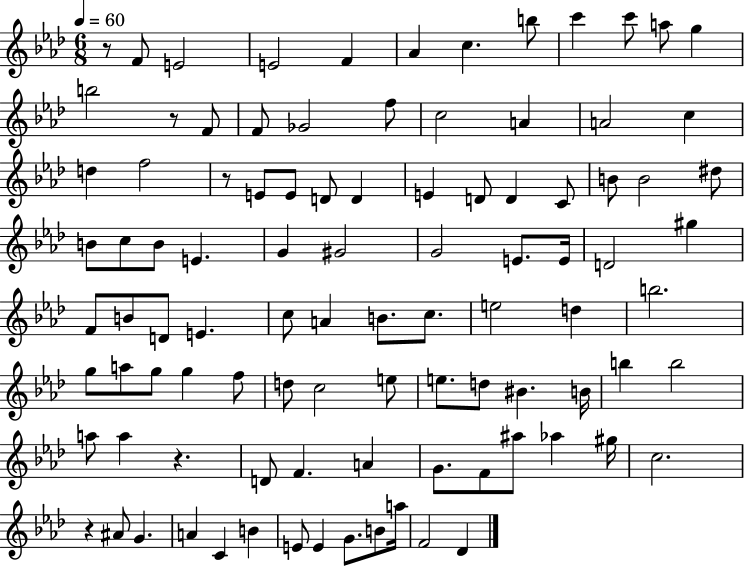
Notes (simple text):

R/e F4/e E4/h E4/h F4/q Ab4/q C5/q. B5/e C6/q C6/e A5/e G5/q B5/h R/e F4/e F4/e Gb4/h F5/e C5/h A4/q A4/h C5/q D5/q F5/h R/e E4/e E4/e D4/e D4/q E4/q D4/e D4/q C4/e B4/e B4/h D#5/e B4/e C5/e B4/e E4/q. G4/q G#4/h G4/h E4/e. E4/s D4/h G#5/q F4/e B4/e D4/e E4/q. C5/e A4/q B4/e. C5/e. E5/h D5/q B5/h. G5/e A5/e G5/e G5/q F5/e D5/e C5/h E5/e E5/e. D5/e B#4/q. B4/s B5/q B5/h A5/e A5/q R/q. D4/e F4/q. A4/q G4/e. F4/e A#5/e Ab5/q G#5/s C5/h. R/q A#4/e G4/q. A4/q C4/q B4/q E4/e E4/q G4/e. B4/e A5/s F4/h Db4/q